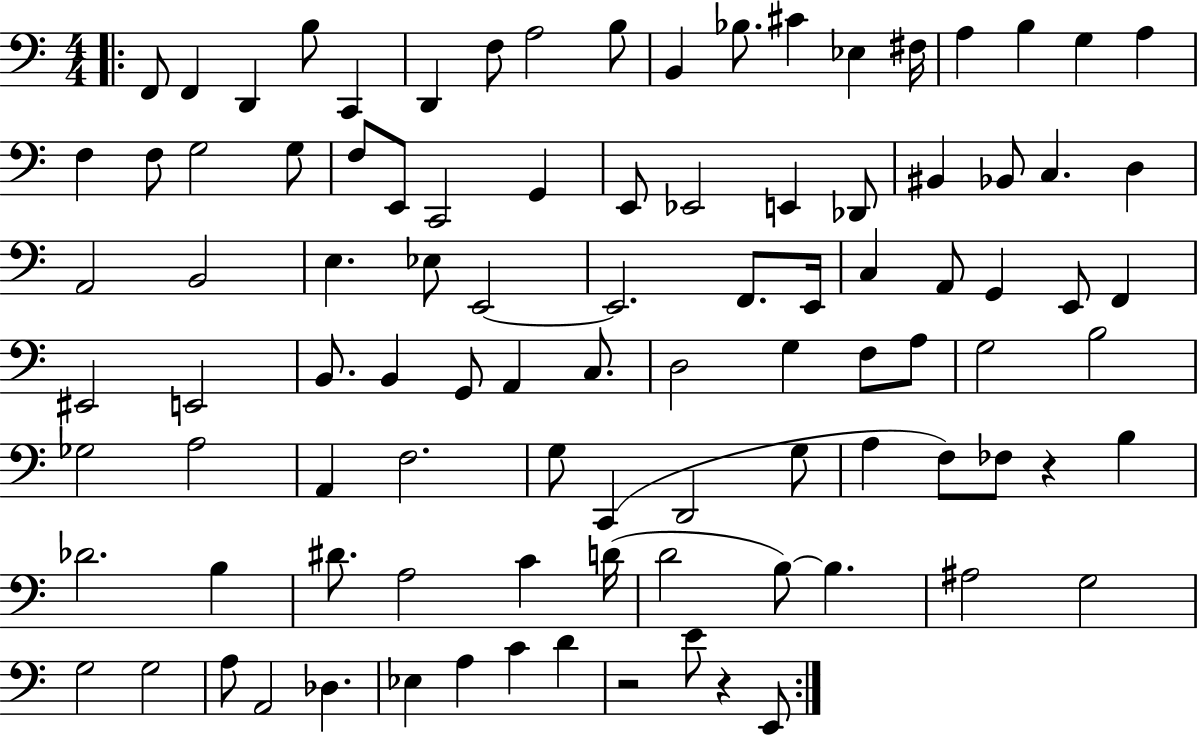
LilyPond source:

{
  \clef bass
  \numericTimeSignature
  \time 4/4
  \key c \major
  \repeat volta 2 { \bar ".|:" f,8 f,4 d,4 b8 c,4 | d,4 f8 a2 b8 | b,4 bes8. cis'4 ees4 fis16 | a4 b4 g4 a4 | \break f4 f8 g2 g8 | f8 e,8 c,2 g,4 | e,8 ees,2 e,4 des,8 | bis,4 bes,8 c4. d4 | \break a,2 b,2 | e4. ees8 e,2~ | e,2. f,8. e,16 | c4 a,8 g,4 e,8 f,4 | \break eis,2 e,2 | b,8. b,4 g,8 a,4 c8. | d2 g4 f8 a8 | g2 b2 | \break ges2 a2 | a,4 f2. | g8 c,4( d,2 g8 | a4 f8) fes8 r4 b4 | \break des'2. b4 | dis'8. a2 c'4 d'16( | d'2 b8~) b4. | ais2 g2 | \break g2 g2 | a8 a,2 des4. | ees4 a4 c'4 d'4 | r2 e'8 r4 e,8 | \break }
}